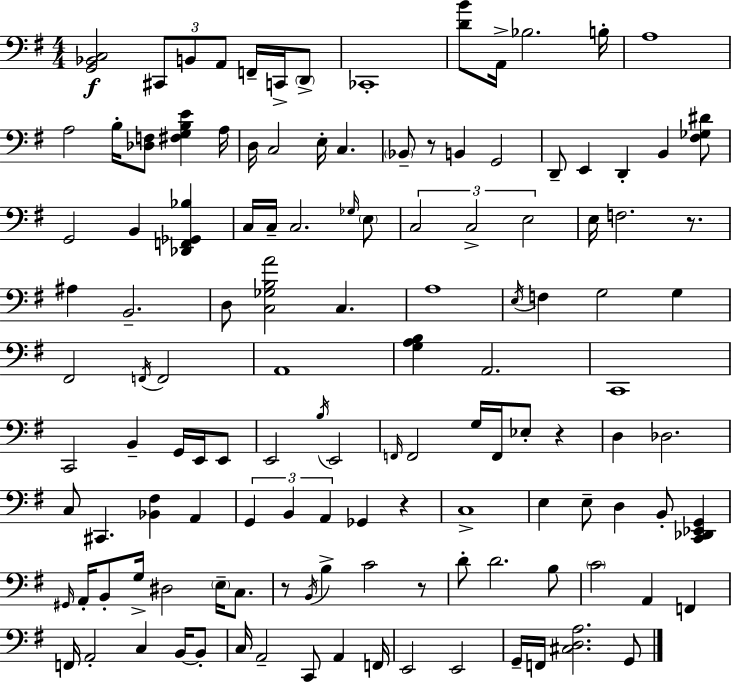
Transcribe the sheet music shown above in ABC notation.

X:1
T:
M:4/4
L:1/8
K:G clef=bass
!f![G,,_B,,C,]4 (3^C,, =B,, A,, !tenuto!=F,,/2 !accent!=C,,/2 !accent!D,, | ._C,,8 | [DB] !accent!A,,/2 _B,6 .=B,/2 | A,8 |
A,4 .B,/2 [_D,=F,] [^F,G,B,E]2 A,/2 | D,/2 C,4 .E,/2 C,3 | !tenuto!_B,, z =B,,2 G,,4 | !tenuto!D,, E,,2 .D,,2 B,,2 [F,_G,^D] |
G,,4 B,,2 [_D,,=F,,_G,,_B,]2 | C,/2 !tenuto!C,/2 C,6 {_G,/2} E, | (3C,4 !accent!C,4 E,4 | E,/2 =F,6 z3/2 |
^A,2 !tenuto!B,,6 | D, [C,_G,B,A]4 C,3 | A,8 | {/E,/2} =F,2 G,4 G,2 |
F,,4 {/=F,,/2} =F,,4 | A,,8 | [G,A,B,]2 A,,6 | C,,8 |
C,,4 !tenuto!B,,2 G,,/2 E,,/2 E,, | E,,4 {/B,/2} E,,4 | {=F,,/2} =F,,4 G,/2 =F,,/2 ._E, z2 | D,2 _D,6 |
C, ^C,,3 [_B,,F,]2 A,,2 | (3G,,2 B,,2 A,,2 _G,,2 z2 | !accent!C,8 | E,2 !tenuto!E, D,2 .B,, [C,,_D,,_E,,G,,]2 |
{^G,,/2} .A,,/2 .B,, !accent!=G,/2 ^D,4 !tenuto!E,/2 C,3/2 | z {/B,,/2} !accent!B,2 C4 z | .D D6 B, | C4 A,,2 =F,,2 |
=F,,/2 .A,,4 C,2 B,,/2- .B,, | C,/2 !tenuto!A,,4 C,, A,,2 =F,,/2 | E,,4 E,,4 | !tenuto!G,,/2 =F,,/2 [^C,D,A,]6 G,, |]